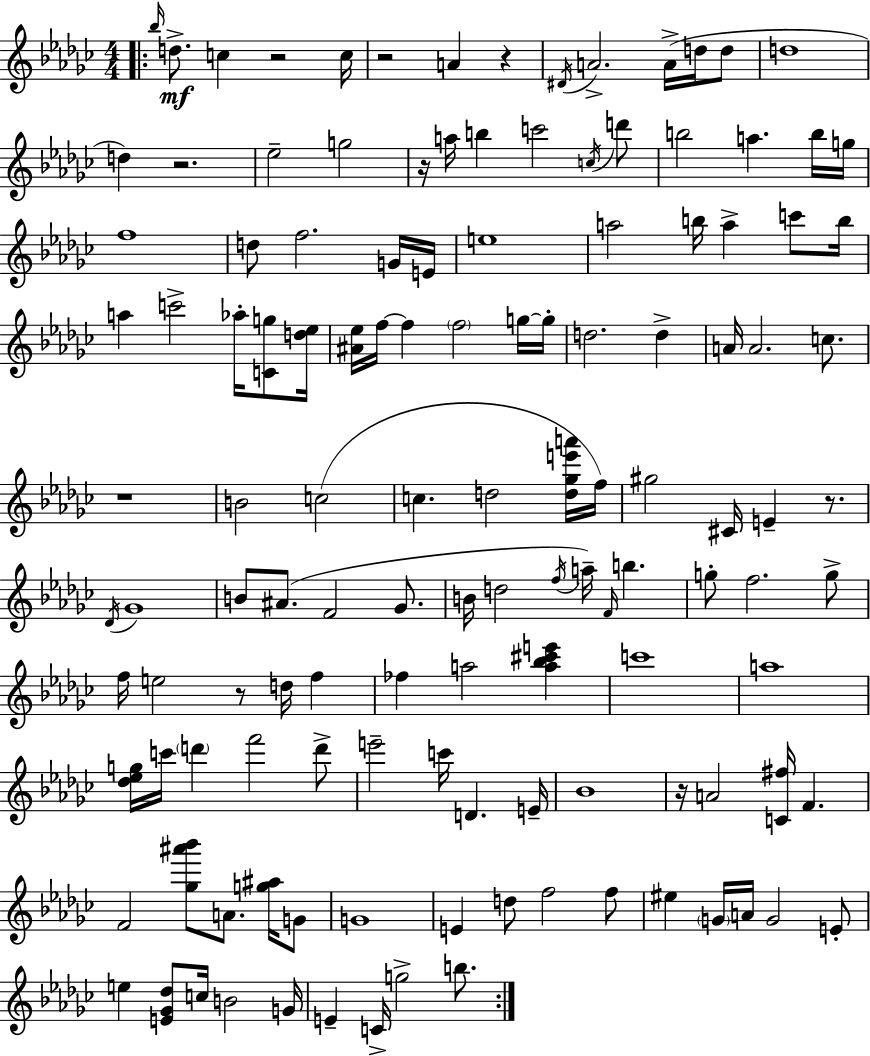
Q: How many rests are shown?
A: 9